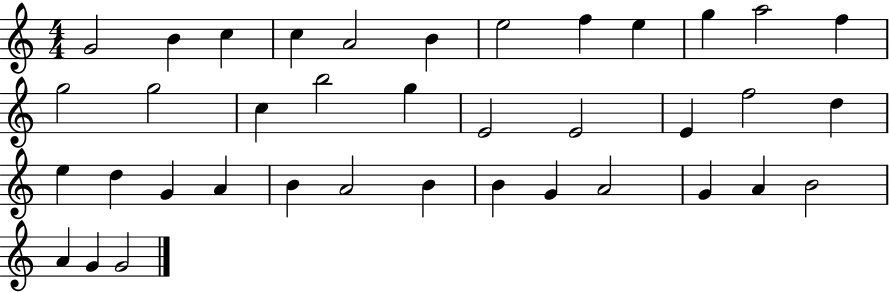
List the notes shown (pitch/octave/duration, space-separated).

G4/h B4/q C5/q C5/q A4/h B4/q E5/h F5/q E5/q G5/q A5/h F5/q G5/h G5/h C5/q B5/h G5/q E4/h E4/h E4/q F5/h D5/q E5/q D5/q G4/q A4/q B4/q A4/h B4/q B4/q G4/q A4/h G4/q A4/q B4/h A4/q G4/q G4/h